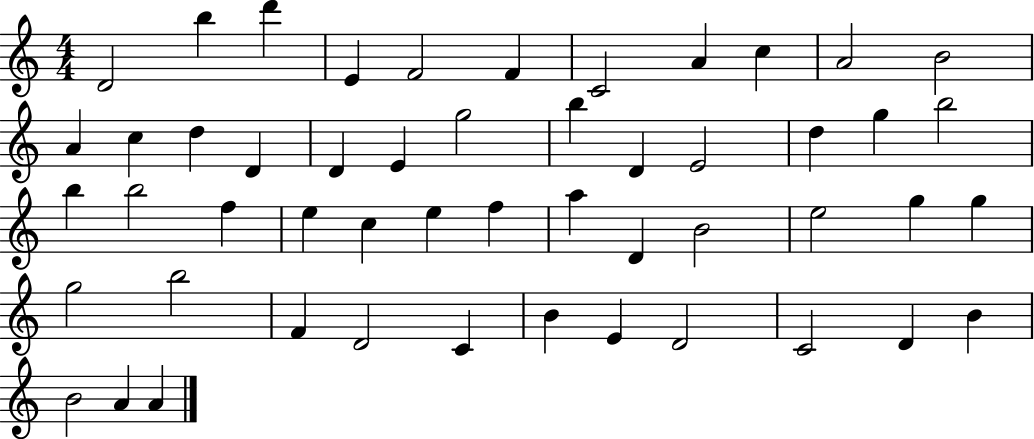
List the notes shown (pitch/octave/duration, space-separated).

D4/h B5/q D6/q E4/q F4/h F4/q C4/h A4/q C5/q A4/h B4/h A4/q C5/q D5/q D4/q D4/q E4/q G5/h B5/q D4/q E4/h D5/q G5/q B5/h B5/q B5/h F5/q E5/q C5/q E5/q F5/q A5/q D4/q B4/h E5/h G5/q G5/q G5/h B5/h F4/q D4/h C4/q B4/q E4/q D4/h C4/h D4/q B4/q B4/h A4/q A4/q